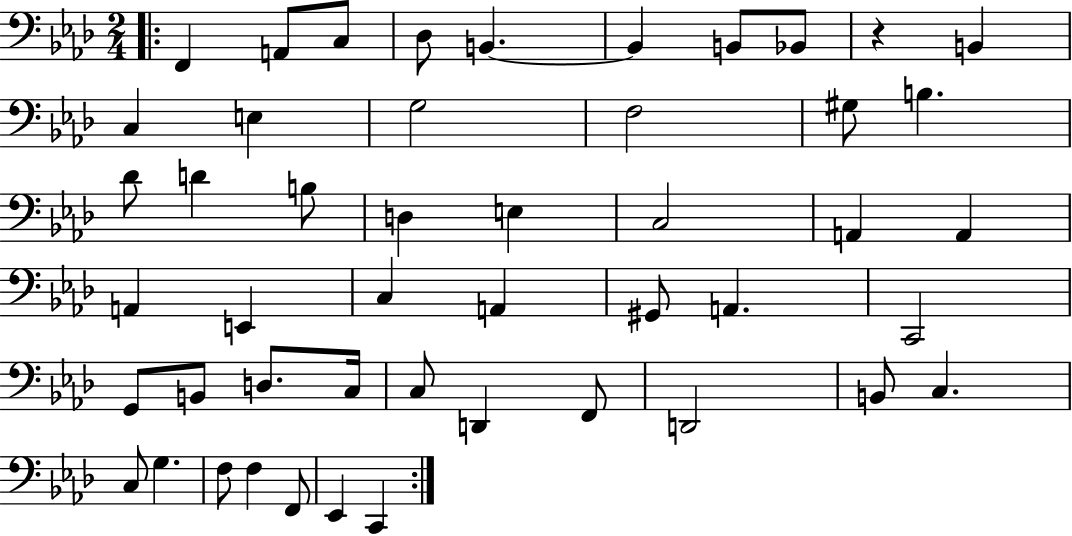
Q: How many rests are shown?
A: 1